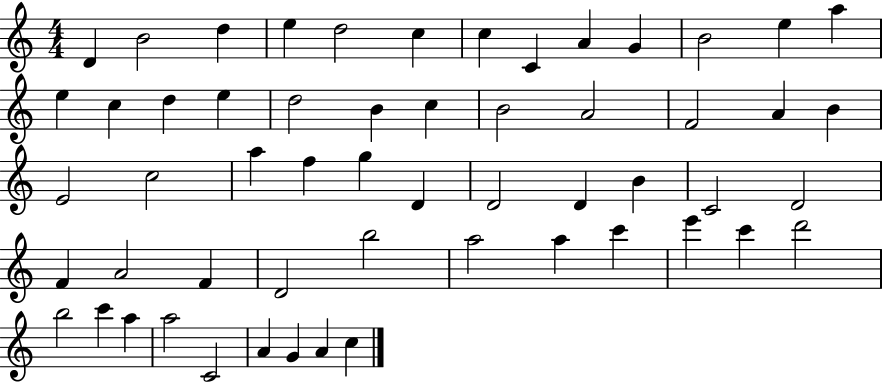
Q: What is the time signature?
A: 4/4